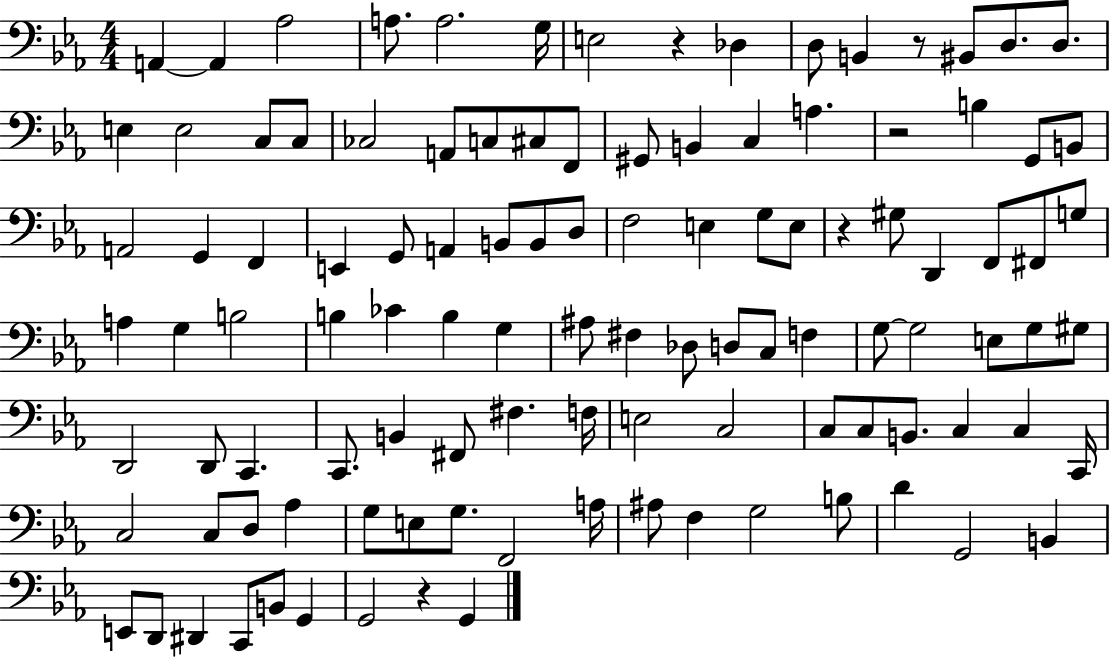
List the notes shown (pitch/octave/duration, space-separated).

A2/q A2/q Ab3/h A3/e. A3/h. G3/s E3/h R/q Db3/q D3/e B2/q R/e B#2/e D3/e. D3/e. E3/q E3/h C3/e C3/e Cb3/h A2/e C3/e C#3/e F2/e G#2/e B2/q C3/q A3/q. R/h B3/q G2/e B2/e A2/h G2/q F2/q E2/q G2/e A2/q B2/e B2/e D3/e F3/h E3/q G3/e E3/e R/q G#3/e D2/q F2/e F#2/e G3/e A3/q G3/q B3/h B3/q Cb4/q B3/q G3/q A#3/e F#3/q Db3/e D3/e C3/e F3/q G3/e G3/h E3/e G3/e G#3/e D2/h D2/e C2/q. C2/e. B2/q F#2/e F#3/q. F3/s E3/h C3/h C3/e C3/e B2/e. C3/q C3/q C2/s C3/h C3/e D3/e Ab3/q G3/e E3/e G3/e. F2/h A3/s A#3/e F3/q G3/h B3/e D4/q G2/h B2/q E2/e D2/e D#2/q C2/e B2/e G2/q G2/h R/q G2/q